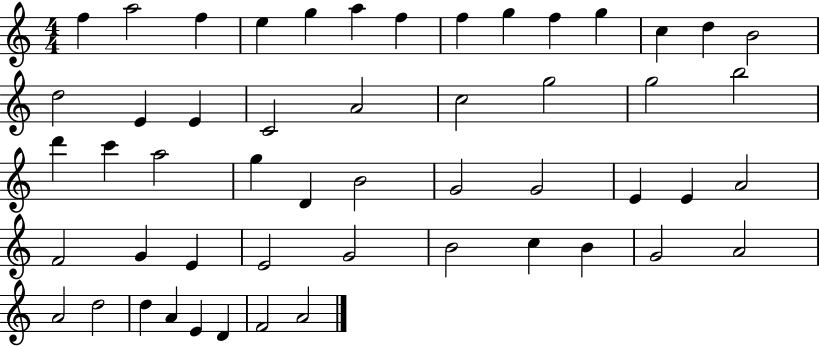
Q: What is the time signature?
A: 4/4